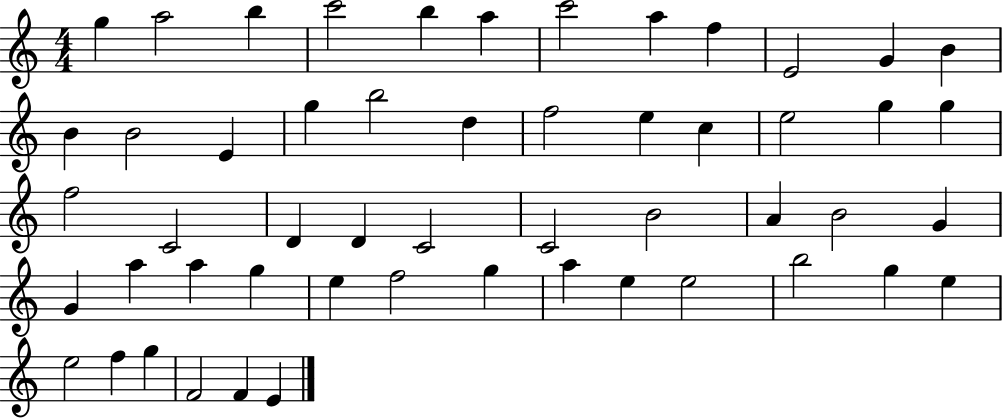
X:1
T:
M:4/4
L:1/8
K:C
g2 a4 b2 | c'4 b2 a2 | c'4 a2 f2 | E4 G2 B2 |
B2 B4 E2 | g2 b4 d2 | f4 e2 c2 | e4 g2 g2 |
f4 C4 | D2 D2 C4 | C4 B4 | A2 B4 G2 |
G2 a2 a2 g2 | e2 f4 g2 | a2 e2 e4 | b4 g2 e2 |
e4 f2 g2 | F4 F2 E2 |]